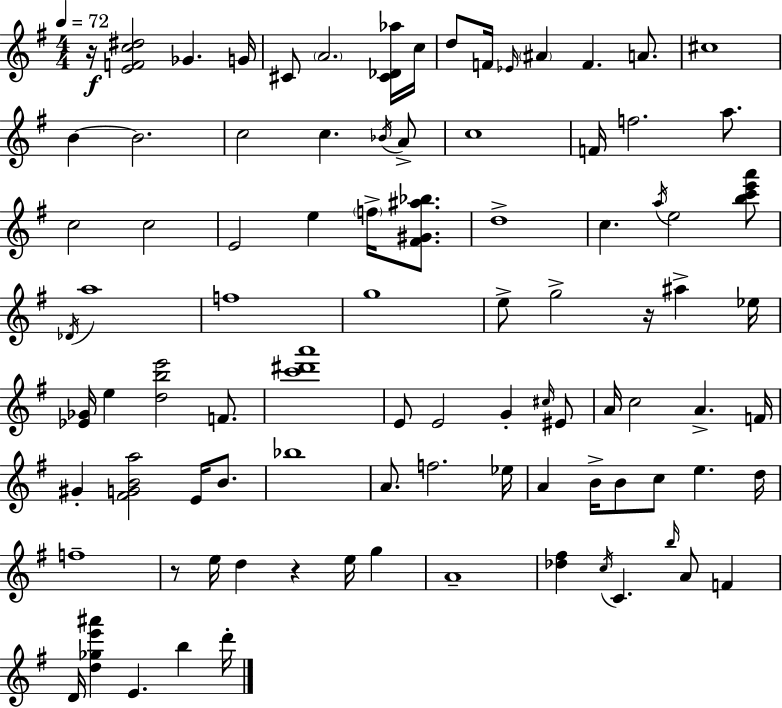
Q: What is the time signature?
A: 4/4